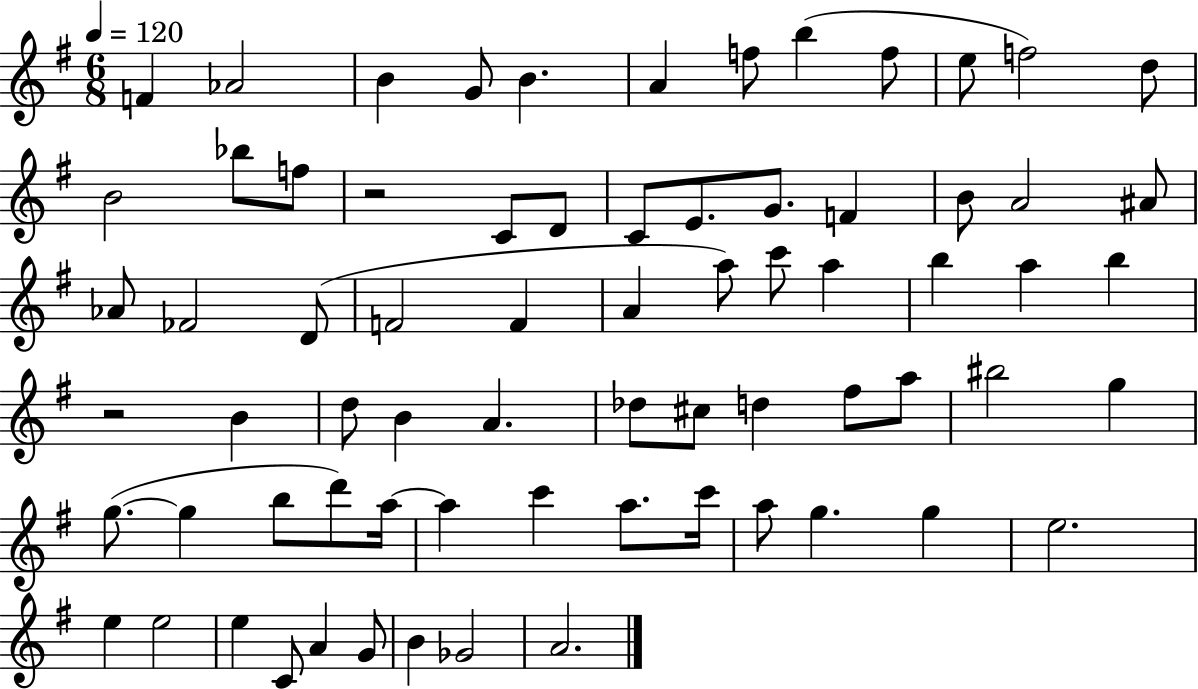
F4/q Ab4/h B4/q G4/e B4/q. A4/q F5/e B5/q F5/e E5/e F5/h D5/e B4/h Bb5/e F5/e R/h C4/e D4/e C4/e E4/e. G4/e. F4/q B4/e A4/h A#4/e Ab4/e Fb4/h D4/e F4/h F4/q A4/q A5/e C6/e A5/q B5/q A5/q B5/q R/h B4/q D5/e B4/q A4/q. Db5/e C#5/e D5/q F#5/e A5/e B#5/h G5/q G5/e. G5/q B5/e D6/e A5/s A5/q C6/q A5/e. C6/s A5/e G5/q. G5/q E5/h. E5/q E5/h E5/q C4/e A4/q G4/e B4/q Gb4/h A4/h.